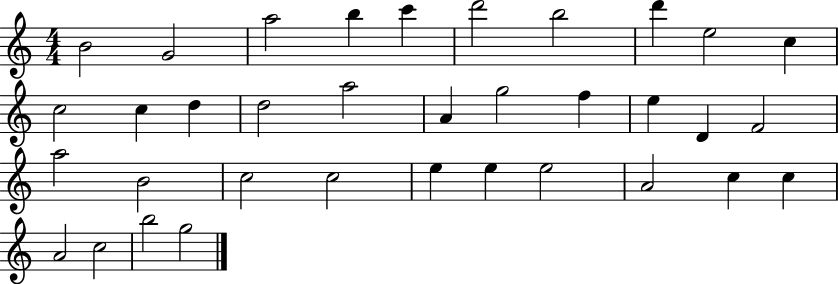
B4/h G4/h A5/h B5/q C6/q D6/h B5/h D6/q E5/h C5/q C5/h C5/q D5/q D5/h A5/h A4/q G5/h F5/q E5/q D4/q F4/h A5/h B4/h C5/h C5/h E5/q E5/q E5/h A4/h C5/q C5/q A4/h C5/h B5/h G5/h